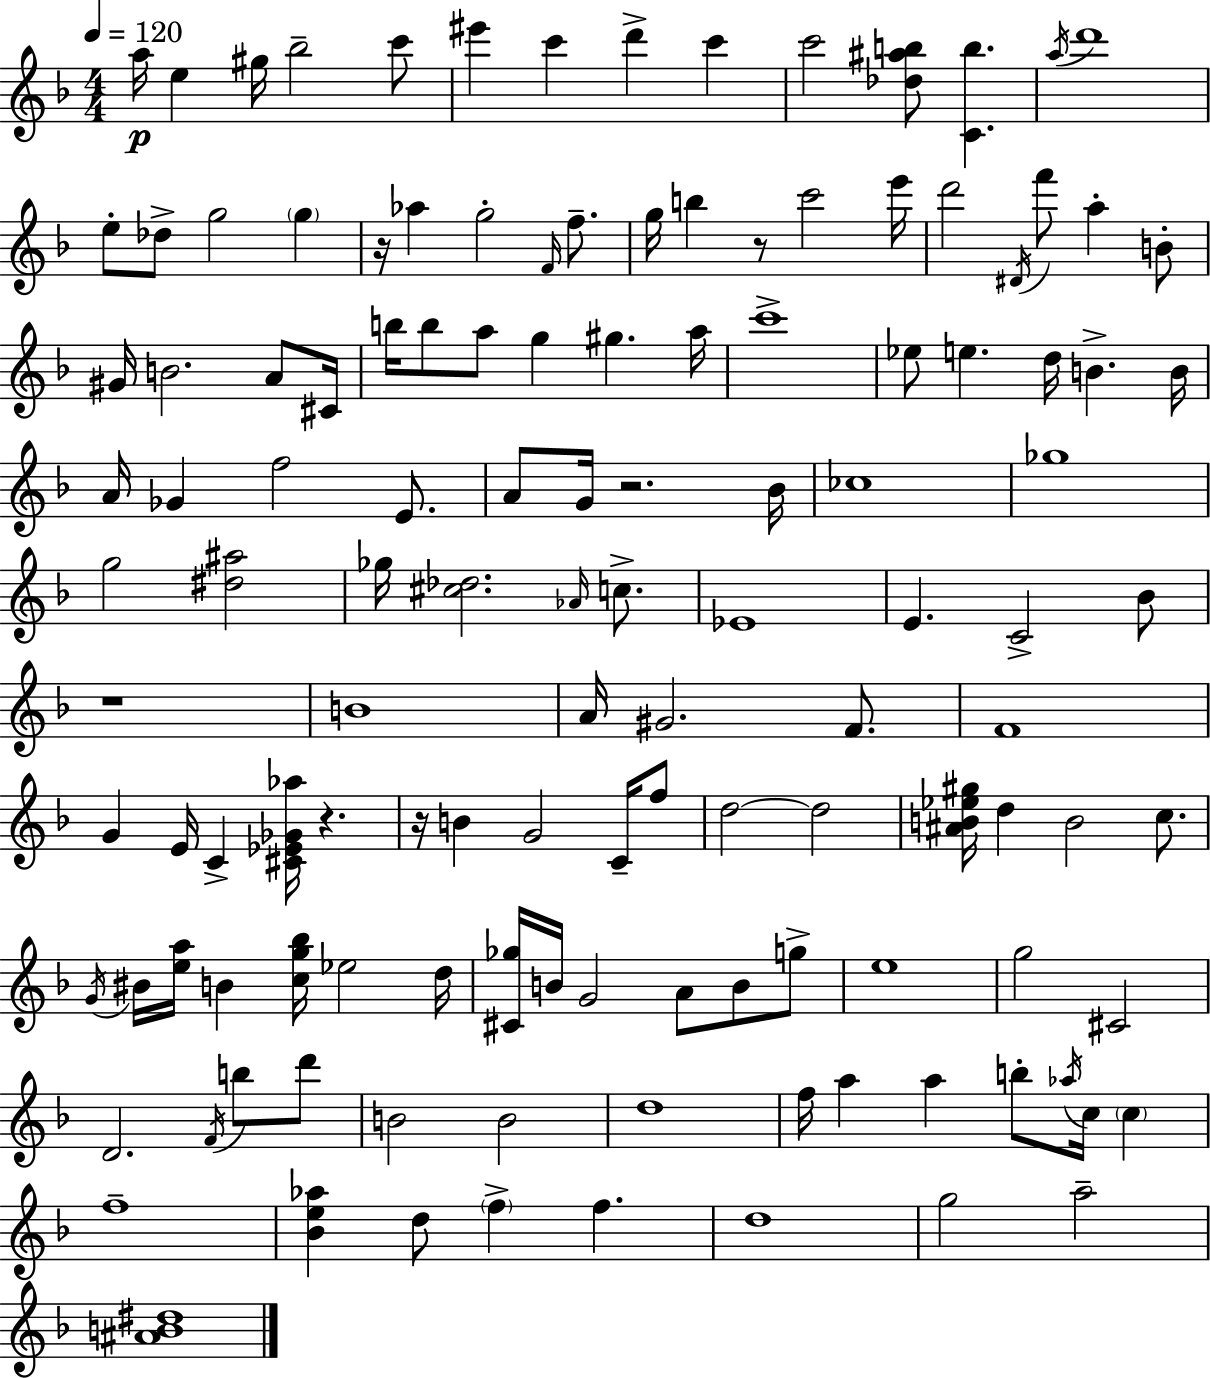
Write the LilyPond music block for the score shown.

{
  \clef treble
  \numericTimeSignature
  \time 4/4
  \key d \minor
  \tempo 4 = 120
  a''16\p e''4 gis''16 bes''2-- c'''8 | eis'''4 c'''4 d'''4-> c'''4 | c'''2 <des'' ais'' b''>8 <c' b''>4. | \acciaccatura { a''16 } d'''1 | \break e''8-. des''8-> g''2 \parenthesize g''4 | r16 aes''4 g''2-. \grace { f'16 } f''8.-- | g''16 b''4 r8 c'''2 e'''16 | d'''2 \acciaccatura { dis'16 } f'''8 a''4-. b'8-. | \break gis'16 b'2. a'8 cis'16 | b''16 b''8 a''8 g''4 gis''4. a''16 | c'''1-> | ees''8 e''4. d''16 b'4.-> b'16 | \break a'16 ges'4 f''2 e'8. | a'8 g'16 r2. bes'16 | ces''1 | ges''1 | \break g''2 <dis'' ais''>2 | ges''16 <cis'' des''>2. \grace { aes'16 } c''8.-> | ees'1 | e'4. c'2-> bes'8 | \break r1 | b'1 | a'16 gis'2. f'8. | f'1 | \break g'4 e'16 c'4-> <cis' ees' ges' aes''>16 r4. | r16 b'4 g'2 c'16-- f''8 | d''2~ d''2 | <ais' b' ees'' gis''>16 d''4 b'2 c''8. | \break \acciaccatura { g'16 } bis'16 <e'' a''>16 b'4 <c'' g'' bes''>16 ees''2 d''16 | <cis' ges''>16 b'16 g'2 a'8 b'8 g''8-> | e''1 | g''2 cis'2 | \break d'2. \acciaccatura { f'16 } b''8 d'''8 | b'2 b'2 | d''1 | f''16 a''4 a''4 b''8-. \acciaccatura { aes''16 } c''16 \parenthesize c''4 | \break f''1-- | <bes' e'' aes''>4 d''8 \parenthesize f''4-> f''4. | d''1 | g''2 a''2-- | \break <ais' b' dis''>1 | \bar "|."
}